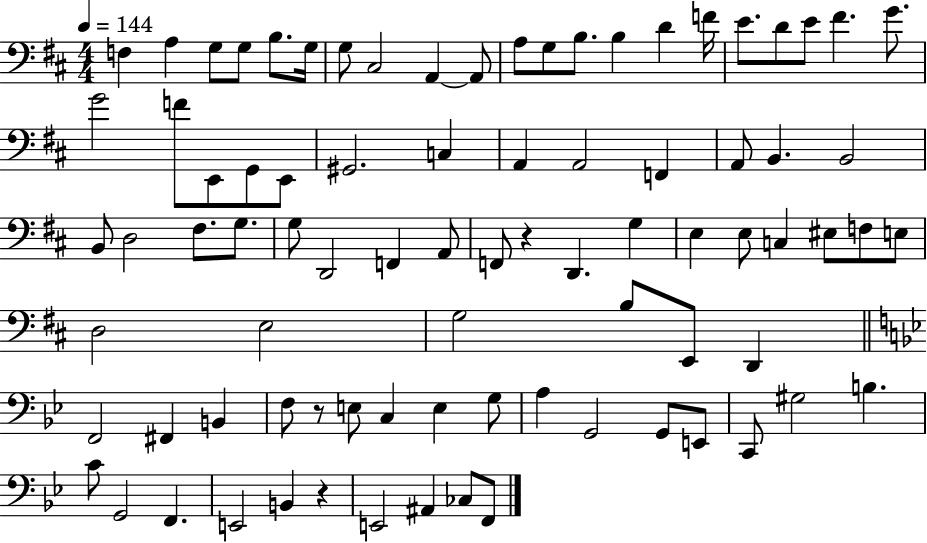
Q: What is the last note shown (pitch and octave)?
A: F2